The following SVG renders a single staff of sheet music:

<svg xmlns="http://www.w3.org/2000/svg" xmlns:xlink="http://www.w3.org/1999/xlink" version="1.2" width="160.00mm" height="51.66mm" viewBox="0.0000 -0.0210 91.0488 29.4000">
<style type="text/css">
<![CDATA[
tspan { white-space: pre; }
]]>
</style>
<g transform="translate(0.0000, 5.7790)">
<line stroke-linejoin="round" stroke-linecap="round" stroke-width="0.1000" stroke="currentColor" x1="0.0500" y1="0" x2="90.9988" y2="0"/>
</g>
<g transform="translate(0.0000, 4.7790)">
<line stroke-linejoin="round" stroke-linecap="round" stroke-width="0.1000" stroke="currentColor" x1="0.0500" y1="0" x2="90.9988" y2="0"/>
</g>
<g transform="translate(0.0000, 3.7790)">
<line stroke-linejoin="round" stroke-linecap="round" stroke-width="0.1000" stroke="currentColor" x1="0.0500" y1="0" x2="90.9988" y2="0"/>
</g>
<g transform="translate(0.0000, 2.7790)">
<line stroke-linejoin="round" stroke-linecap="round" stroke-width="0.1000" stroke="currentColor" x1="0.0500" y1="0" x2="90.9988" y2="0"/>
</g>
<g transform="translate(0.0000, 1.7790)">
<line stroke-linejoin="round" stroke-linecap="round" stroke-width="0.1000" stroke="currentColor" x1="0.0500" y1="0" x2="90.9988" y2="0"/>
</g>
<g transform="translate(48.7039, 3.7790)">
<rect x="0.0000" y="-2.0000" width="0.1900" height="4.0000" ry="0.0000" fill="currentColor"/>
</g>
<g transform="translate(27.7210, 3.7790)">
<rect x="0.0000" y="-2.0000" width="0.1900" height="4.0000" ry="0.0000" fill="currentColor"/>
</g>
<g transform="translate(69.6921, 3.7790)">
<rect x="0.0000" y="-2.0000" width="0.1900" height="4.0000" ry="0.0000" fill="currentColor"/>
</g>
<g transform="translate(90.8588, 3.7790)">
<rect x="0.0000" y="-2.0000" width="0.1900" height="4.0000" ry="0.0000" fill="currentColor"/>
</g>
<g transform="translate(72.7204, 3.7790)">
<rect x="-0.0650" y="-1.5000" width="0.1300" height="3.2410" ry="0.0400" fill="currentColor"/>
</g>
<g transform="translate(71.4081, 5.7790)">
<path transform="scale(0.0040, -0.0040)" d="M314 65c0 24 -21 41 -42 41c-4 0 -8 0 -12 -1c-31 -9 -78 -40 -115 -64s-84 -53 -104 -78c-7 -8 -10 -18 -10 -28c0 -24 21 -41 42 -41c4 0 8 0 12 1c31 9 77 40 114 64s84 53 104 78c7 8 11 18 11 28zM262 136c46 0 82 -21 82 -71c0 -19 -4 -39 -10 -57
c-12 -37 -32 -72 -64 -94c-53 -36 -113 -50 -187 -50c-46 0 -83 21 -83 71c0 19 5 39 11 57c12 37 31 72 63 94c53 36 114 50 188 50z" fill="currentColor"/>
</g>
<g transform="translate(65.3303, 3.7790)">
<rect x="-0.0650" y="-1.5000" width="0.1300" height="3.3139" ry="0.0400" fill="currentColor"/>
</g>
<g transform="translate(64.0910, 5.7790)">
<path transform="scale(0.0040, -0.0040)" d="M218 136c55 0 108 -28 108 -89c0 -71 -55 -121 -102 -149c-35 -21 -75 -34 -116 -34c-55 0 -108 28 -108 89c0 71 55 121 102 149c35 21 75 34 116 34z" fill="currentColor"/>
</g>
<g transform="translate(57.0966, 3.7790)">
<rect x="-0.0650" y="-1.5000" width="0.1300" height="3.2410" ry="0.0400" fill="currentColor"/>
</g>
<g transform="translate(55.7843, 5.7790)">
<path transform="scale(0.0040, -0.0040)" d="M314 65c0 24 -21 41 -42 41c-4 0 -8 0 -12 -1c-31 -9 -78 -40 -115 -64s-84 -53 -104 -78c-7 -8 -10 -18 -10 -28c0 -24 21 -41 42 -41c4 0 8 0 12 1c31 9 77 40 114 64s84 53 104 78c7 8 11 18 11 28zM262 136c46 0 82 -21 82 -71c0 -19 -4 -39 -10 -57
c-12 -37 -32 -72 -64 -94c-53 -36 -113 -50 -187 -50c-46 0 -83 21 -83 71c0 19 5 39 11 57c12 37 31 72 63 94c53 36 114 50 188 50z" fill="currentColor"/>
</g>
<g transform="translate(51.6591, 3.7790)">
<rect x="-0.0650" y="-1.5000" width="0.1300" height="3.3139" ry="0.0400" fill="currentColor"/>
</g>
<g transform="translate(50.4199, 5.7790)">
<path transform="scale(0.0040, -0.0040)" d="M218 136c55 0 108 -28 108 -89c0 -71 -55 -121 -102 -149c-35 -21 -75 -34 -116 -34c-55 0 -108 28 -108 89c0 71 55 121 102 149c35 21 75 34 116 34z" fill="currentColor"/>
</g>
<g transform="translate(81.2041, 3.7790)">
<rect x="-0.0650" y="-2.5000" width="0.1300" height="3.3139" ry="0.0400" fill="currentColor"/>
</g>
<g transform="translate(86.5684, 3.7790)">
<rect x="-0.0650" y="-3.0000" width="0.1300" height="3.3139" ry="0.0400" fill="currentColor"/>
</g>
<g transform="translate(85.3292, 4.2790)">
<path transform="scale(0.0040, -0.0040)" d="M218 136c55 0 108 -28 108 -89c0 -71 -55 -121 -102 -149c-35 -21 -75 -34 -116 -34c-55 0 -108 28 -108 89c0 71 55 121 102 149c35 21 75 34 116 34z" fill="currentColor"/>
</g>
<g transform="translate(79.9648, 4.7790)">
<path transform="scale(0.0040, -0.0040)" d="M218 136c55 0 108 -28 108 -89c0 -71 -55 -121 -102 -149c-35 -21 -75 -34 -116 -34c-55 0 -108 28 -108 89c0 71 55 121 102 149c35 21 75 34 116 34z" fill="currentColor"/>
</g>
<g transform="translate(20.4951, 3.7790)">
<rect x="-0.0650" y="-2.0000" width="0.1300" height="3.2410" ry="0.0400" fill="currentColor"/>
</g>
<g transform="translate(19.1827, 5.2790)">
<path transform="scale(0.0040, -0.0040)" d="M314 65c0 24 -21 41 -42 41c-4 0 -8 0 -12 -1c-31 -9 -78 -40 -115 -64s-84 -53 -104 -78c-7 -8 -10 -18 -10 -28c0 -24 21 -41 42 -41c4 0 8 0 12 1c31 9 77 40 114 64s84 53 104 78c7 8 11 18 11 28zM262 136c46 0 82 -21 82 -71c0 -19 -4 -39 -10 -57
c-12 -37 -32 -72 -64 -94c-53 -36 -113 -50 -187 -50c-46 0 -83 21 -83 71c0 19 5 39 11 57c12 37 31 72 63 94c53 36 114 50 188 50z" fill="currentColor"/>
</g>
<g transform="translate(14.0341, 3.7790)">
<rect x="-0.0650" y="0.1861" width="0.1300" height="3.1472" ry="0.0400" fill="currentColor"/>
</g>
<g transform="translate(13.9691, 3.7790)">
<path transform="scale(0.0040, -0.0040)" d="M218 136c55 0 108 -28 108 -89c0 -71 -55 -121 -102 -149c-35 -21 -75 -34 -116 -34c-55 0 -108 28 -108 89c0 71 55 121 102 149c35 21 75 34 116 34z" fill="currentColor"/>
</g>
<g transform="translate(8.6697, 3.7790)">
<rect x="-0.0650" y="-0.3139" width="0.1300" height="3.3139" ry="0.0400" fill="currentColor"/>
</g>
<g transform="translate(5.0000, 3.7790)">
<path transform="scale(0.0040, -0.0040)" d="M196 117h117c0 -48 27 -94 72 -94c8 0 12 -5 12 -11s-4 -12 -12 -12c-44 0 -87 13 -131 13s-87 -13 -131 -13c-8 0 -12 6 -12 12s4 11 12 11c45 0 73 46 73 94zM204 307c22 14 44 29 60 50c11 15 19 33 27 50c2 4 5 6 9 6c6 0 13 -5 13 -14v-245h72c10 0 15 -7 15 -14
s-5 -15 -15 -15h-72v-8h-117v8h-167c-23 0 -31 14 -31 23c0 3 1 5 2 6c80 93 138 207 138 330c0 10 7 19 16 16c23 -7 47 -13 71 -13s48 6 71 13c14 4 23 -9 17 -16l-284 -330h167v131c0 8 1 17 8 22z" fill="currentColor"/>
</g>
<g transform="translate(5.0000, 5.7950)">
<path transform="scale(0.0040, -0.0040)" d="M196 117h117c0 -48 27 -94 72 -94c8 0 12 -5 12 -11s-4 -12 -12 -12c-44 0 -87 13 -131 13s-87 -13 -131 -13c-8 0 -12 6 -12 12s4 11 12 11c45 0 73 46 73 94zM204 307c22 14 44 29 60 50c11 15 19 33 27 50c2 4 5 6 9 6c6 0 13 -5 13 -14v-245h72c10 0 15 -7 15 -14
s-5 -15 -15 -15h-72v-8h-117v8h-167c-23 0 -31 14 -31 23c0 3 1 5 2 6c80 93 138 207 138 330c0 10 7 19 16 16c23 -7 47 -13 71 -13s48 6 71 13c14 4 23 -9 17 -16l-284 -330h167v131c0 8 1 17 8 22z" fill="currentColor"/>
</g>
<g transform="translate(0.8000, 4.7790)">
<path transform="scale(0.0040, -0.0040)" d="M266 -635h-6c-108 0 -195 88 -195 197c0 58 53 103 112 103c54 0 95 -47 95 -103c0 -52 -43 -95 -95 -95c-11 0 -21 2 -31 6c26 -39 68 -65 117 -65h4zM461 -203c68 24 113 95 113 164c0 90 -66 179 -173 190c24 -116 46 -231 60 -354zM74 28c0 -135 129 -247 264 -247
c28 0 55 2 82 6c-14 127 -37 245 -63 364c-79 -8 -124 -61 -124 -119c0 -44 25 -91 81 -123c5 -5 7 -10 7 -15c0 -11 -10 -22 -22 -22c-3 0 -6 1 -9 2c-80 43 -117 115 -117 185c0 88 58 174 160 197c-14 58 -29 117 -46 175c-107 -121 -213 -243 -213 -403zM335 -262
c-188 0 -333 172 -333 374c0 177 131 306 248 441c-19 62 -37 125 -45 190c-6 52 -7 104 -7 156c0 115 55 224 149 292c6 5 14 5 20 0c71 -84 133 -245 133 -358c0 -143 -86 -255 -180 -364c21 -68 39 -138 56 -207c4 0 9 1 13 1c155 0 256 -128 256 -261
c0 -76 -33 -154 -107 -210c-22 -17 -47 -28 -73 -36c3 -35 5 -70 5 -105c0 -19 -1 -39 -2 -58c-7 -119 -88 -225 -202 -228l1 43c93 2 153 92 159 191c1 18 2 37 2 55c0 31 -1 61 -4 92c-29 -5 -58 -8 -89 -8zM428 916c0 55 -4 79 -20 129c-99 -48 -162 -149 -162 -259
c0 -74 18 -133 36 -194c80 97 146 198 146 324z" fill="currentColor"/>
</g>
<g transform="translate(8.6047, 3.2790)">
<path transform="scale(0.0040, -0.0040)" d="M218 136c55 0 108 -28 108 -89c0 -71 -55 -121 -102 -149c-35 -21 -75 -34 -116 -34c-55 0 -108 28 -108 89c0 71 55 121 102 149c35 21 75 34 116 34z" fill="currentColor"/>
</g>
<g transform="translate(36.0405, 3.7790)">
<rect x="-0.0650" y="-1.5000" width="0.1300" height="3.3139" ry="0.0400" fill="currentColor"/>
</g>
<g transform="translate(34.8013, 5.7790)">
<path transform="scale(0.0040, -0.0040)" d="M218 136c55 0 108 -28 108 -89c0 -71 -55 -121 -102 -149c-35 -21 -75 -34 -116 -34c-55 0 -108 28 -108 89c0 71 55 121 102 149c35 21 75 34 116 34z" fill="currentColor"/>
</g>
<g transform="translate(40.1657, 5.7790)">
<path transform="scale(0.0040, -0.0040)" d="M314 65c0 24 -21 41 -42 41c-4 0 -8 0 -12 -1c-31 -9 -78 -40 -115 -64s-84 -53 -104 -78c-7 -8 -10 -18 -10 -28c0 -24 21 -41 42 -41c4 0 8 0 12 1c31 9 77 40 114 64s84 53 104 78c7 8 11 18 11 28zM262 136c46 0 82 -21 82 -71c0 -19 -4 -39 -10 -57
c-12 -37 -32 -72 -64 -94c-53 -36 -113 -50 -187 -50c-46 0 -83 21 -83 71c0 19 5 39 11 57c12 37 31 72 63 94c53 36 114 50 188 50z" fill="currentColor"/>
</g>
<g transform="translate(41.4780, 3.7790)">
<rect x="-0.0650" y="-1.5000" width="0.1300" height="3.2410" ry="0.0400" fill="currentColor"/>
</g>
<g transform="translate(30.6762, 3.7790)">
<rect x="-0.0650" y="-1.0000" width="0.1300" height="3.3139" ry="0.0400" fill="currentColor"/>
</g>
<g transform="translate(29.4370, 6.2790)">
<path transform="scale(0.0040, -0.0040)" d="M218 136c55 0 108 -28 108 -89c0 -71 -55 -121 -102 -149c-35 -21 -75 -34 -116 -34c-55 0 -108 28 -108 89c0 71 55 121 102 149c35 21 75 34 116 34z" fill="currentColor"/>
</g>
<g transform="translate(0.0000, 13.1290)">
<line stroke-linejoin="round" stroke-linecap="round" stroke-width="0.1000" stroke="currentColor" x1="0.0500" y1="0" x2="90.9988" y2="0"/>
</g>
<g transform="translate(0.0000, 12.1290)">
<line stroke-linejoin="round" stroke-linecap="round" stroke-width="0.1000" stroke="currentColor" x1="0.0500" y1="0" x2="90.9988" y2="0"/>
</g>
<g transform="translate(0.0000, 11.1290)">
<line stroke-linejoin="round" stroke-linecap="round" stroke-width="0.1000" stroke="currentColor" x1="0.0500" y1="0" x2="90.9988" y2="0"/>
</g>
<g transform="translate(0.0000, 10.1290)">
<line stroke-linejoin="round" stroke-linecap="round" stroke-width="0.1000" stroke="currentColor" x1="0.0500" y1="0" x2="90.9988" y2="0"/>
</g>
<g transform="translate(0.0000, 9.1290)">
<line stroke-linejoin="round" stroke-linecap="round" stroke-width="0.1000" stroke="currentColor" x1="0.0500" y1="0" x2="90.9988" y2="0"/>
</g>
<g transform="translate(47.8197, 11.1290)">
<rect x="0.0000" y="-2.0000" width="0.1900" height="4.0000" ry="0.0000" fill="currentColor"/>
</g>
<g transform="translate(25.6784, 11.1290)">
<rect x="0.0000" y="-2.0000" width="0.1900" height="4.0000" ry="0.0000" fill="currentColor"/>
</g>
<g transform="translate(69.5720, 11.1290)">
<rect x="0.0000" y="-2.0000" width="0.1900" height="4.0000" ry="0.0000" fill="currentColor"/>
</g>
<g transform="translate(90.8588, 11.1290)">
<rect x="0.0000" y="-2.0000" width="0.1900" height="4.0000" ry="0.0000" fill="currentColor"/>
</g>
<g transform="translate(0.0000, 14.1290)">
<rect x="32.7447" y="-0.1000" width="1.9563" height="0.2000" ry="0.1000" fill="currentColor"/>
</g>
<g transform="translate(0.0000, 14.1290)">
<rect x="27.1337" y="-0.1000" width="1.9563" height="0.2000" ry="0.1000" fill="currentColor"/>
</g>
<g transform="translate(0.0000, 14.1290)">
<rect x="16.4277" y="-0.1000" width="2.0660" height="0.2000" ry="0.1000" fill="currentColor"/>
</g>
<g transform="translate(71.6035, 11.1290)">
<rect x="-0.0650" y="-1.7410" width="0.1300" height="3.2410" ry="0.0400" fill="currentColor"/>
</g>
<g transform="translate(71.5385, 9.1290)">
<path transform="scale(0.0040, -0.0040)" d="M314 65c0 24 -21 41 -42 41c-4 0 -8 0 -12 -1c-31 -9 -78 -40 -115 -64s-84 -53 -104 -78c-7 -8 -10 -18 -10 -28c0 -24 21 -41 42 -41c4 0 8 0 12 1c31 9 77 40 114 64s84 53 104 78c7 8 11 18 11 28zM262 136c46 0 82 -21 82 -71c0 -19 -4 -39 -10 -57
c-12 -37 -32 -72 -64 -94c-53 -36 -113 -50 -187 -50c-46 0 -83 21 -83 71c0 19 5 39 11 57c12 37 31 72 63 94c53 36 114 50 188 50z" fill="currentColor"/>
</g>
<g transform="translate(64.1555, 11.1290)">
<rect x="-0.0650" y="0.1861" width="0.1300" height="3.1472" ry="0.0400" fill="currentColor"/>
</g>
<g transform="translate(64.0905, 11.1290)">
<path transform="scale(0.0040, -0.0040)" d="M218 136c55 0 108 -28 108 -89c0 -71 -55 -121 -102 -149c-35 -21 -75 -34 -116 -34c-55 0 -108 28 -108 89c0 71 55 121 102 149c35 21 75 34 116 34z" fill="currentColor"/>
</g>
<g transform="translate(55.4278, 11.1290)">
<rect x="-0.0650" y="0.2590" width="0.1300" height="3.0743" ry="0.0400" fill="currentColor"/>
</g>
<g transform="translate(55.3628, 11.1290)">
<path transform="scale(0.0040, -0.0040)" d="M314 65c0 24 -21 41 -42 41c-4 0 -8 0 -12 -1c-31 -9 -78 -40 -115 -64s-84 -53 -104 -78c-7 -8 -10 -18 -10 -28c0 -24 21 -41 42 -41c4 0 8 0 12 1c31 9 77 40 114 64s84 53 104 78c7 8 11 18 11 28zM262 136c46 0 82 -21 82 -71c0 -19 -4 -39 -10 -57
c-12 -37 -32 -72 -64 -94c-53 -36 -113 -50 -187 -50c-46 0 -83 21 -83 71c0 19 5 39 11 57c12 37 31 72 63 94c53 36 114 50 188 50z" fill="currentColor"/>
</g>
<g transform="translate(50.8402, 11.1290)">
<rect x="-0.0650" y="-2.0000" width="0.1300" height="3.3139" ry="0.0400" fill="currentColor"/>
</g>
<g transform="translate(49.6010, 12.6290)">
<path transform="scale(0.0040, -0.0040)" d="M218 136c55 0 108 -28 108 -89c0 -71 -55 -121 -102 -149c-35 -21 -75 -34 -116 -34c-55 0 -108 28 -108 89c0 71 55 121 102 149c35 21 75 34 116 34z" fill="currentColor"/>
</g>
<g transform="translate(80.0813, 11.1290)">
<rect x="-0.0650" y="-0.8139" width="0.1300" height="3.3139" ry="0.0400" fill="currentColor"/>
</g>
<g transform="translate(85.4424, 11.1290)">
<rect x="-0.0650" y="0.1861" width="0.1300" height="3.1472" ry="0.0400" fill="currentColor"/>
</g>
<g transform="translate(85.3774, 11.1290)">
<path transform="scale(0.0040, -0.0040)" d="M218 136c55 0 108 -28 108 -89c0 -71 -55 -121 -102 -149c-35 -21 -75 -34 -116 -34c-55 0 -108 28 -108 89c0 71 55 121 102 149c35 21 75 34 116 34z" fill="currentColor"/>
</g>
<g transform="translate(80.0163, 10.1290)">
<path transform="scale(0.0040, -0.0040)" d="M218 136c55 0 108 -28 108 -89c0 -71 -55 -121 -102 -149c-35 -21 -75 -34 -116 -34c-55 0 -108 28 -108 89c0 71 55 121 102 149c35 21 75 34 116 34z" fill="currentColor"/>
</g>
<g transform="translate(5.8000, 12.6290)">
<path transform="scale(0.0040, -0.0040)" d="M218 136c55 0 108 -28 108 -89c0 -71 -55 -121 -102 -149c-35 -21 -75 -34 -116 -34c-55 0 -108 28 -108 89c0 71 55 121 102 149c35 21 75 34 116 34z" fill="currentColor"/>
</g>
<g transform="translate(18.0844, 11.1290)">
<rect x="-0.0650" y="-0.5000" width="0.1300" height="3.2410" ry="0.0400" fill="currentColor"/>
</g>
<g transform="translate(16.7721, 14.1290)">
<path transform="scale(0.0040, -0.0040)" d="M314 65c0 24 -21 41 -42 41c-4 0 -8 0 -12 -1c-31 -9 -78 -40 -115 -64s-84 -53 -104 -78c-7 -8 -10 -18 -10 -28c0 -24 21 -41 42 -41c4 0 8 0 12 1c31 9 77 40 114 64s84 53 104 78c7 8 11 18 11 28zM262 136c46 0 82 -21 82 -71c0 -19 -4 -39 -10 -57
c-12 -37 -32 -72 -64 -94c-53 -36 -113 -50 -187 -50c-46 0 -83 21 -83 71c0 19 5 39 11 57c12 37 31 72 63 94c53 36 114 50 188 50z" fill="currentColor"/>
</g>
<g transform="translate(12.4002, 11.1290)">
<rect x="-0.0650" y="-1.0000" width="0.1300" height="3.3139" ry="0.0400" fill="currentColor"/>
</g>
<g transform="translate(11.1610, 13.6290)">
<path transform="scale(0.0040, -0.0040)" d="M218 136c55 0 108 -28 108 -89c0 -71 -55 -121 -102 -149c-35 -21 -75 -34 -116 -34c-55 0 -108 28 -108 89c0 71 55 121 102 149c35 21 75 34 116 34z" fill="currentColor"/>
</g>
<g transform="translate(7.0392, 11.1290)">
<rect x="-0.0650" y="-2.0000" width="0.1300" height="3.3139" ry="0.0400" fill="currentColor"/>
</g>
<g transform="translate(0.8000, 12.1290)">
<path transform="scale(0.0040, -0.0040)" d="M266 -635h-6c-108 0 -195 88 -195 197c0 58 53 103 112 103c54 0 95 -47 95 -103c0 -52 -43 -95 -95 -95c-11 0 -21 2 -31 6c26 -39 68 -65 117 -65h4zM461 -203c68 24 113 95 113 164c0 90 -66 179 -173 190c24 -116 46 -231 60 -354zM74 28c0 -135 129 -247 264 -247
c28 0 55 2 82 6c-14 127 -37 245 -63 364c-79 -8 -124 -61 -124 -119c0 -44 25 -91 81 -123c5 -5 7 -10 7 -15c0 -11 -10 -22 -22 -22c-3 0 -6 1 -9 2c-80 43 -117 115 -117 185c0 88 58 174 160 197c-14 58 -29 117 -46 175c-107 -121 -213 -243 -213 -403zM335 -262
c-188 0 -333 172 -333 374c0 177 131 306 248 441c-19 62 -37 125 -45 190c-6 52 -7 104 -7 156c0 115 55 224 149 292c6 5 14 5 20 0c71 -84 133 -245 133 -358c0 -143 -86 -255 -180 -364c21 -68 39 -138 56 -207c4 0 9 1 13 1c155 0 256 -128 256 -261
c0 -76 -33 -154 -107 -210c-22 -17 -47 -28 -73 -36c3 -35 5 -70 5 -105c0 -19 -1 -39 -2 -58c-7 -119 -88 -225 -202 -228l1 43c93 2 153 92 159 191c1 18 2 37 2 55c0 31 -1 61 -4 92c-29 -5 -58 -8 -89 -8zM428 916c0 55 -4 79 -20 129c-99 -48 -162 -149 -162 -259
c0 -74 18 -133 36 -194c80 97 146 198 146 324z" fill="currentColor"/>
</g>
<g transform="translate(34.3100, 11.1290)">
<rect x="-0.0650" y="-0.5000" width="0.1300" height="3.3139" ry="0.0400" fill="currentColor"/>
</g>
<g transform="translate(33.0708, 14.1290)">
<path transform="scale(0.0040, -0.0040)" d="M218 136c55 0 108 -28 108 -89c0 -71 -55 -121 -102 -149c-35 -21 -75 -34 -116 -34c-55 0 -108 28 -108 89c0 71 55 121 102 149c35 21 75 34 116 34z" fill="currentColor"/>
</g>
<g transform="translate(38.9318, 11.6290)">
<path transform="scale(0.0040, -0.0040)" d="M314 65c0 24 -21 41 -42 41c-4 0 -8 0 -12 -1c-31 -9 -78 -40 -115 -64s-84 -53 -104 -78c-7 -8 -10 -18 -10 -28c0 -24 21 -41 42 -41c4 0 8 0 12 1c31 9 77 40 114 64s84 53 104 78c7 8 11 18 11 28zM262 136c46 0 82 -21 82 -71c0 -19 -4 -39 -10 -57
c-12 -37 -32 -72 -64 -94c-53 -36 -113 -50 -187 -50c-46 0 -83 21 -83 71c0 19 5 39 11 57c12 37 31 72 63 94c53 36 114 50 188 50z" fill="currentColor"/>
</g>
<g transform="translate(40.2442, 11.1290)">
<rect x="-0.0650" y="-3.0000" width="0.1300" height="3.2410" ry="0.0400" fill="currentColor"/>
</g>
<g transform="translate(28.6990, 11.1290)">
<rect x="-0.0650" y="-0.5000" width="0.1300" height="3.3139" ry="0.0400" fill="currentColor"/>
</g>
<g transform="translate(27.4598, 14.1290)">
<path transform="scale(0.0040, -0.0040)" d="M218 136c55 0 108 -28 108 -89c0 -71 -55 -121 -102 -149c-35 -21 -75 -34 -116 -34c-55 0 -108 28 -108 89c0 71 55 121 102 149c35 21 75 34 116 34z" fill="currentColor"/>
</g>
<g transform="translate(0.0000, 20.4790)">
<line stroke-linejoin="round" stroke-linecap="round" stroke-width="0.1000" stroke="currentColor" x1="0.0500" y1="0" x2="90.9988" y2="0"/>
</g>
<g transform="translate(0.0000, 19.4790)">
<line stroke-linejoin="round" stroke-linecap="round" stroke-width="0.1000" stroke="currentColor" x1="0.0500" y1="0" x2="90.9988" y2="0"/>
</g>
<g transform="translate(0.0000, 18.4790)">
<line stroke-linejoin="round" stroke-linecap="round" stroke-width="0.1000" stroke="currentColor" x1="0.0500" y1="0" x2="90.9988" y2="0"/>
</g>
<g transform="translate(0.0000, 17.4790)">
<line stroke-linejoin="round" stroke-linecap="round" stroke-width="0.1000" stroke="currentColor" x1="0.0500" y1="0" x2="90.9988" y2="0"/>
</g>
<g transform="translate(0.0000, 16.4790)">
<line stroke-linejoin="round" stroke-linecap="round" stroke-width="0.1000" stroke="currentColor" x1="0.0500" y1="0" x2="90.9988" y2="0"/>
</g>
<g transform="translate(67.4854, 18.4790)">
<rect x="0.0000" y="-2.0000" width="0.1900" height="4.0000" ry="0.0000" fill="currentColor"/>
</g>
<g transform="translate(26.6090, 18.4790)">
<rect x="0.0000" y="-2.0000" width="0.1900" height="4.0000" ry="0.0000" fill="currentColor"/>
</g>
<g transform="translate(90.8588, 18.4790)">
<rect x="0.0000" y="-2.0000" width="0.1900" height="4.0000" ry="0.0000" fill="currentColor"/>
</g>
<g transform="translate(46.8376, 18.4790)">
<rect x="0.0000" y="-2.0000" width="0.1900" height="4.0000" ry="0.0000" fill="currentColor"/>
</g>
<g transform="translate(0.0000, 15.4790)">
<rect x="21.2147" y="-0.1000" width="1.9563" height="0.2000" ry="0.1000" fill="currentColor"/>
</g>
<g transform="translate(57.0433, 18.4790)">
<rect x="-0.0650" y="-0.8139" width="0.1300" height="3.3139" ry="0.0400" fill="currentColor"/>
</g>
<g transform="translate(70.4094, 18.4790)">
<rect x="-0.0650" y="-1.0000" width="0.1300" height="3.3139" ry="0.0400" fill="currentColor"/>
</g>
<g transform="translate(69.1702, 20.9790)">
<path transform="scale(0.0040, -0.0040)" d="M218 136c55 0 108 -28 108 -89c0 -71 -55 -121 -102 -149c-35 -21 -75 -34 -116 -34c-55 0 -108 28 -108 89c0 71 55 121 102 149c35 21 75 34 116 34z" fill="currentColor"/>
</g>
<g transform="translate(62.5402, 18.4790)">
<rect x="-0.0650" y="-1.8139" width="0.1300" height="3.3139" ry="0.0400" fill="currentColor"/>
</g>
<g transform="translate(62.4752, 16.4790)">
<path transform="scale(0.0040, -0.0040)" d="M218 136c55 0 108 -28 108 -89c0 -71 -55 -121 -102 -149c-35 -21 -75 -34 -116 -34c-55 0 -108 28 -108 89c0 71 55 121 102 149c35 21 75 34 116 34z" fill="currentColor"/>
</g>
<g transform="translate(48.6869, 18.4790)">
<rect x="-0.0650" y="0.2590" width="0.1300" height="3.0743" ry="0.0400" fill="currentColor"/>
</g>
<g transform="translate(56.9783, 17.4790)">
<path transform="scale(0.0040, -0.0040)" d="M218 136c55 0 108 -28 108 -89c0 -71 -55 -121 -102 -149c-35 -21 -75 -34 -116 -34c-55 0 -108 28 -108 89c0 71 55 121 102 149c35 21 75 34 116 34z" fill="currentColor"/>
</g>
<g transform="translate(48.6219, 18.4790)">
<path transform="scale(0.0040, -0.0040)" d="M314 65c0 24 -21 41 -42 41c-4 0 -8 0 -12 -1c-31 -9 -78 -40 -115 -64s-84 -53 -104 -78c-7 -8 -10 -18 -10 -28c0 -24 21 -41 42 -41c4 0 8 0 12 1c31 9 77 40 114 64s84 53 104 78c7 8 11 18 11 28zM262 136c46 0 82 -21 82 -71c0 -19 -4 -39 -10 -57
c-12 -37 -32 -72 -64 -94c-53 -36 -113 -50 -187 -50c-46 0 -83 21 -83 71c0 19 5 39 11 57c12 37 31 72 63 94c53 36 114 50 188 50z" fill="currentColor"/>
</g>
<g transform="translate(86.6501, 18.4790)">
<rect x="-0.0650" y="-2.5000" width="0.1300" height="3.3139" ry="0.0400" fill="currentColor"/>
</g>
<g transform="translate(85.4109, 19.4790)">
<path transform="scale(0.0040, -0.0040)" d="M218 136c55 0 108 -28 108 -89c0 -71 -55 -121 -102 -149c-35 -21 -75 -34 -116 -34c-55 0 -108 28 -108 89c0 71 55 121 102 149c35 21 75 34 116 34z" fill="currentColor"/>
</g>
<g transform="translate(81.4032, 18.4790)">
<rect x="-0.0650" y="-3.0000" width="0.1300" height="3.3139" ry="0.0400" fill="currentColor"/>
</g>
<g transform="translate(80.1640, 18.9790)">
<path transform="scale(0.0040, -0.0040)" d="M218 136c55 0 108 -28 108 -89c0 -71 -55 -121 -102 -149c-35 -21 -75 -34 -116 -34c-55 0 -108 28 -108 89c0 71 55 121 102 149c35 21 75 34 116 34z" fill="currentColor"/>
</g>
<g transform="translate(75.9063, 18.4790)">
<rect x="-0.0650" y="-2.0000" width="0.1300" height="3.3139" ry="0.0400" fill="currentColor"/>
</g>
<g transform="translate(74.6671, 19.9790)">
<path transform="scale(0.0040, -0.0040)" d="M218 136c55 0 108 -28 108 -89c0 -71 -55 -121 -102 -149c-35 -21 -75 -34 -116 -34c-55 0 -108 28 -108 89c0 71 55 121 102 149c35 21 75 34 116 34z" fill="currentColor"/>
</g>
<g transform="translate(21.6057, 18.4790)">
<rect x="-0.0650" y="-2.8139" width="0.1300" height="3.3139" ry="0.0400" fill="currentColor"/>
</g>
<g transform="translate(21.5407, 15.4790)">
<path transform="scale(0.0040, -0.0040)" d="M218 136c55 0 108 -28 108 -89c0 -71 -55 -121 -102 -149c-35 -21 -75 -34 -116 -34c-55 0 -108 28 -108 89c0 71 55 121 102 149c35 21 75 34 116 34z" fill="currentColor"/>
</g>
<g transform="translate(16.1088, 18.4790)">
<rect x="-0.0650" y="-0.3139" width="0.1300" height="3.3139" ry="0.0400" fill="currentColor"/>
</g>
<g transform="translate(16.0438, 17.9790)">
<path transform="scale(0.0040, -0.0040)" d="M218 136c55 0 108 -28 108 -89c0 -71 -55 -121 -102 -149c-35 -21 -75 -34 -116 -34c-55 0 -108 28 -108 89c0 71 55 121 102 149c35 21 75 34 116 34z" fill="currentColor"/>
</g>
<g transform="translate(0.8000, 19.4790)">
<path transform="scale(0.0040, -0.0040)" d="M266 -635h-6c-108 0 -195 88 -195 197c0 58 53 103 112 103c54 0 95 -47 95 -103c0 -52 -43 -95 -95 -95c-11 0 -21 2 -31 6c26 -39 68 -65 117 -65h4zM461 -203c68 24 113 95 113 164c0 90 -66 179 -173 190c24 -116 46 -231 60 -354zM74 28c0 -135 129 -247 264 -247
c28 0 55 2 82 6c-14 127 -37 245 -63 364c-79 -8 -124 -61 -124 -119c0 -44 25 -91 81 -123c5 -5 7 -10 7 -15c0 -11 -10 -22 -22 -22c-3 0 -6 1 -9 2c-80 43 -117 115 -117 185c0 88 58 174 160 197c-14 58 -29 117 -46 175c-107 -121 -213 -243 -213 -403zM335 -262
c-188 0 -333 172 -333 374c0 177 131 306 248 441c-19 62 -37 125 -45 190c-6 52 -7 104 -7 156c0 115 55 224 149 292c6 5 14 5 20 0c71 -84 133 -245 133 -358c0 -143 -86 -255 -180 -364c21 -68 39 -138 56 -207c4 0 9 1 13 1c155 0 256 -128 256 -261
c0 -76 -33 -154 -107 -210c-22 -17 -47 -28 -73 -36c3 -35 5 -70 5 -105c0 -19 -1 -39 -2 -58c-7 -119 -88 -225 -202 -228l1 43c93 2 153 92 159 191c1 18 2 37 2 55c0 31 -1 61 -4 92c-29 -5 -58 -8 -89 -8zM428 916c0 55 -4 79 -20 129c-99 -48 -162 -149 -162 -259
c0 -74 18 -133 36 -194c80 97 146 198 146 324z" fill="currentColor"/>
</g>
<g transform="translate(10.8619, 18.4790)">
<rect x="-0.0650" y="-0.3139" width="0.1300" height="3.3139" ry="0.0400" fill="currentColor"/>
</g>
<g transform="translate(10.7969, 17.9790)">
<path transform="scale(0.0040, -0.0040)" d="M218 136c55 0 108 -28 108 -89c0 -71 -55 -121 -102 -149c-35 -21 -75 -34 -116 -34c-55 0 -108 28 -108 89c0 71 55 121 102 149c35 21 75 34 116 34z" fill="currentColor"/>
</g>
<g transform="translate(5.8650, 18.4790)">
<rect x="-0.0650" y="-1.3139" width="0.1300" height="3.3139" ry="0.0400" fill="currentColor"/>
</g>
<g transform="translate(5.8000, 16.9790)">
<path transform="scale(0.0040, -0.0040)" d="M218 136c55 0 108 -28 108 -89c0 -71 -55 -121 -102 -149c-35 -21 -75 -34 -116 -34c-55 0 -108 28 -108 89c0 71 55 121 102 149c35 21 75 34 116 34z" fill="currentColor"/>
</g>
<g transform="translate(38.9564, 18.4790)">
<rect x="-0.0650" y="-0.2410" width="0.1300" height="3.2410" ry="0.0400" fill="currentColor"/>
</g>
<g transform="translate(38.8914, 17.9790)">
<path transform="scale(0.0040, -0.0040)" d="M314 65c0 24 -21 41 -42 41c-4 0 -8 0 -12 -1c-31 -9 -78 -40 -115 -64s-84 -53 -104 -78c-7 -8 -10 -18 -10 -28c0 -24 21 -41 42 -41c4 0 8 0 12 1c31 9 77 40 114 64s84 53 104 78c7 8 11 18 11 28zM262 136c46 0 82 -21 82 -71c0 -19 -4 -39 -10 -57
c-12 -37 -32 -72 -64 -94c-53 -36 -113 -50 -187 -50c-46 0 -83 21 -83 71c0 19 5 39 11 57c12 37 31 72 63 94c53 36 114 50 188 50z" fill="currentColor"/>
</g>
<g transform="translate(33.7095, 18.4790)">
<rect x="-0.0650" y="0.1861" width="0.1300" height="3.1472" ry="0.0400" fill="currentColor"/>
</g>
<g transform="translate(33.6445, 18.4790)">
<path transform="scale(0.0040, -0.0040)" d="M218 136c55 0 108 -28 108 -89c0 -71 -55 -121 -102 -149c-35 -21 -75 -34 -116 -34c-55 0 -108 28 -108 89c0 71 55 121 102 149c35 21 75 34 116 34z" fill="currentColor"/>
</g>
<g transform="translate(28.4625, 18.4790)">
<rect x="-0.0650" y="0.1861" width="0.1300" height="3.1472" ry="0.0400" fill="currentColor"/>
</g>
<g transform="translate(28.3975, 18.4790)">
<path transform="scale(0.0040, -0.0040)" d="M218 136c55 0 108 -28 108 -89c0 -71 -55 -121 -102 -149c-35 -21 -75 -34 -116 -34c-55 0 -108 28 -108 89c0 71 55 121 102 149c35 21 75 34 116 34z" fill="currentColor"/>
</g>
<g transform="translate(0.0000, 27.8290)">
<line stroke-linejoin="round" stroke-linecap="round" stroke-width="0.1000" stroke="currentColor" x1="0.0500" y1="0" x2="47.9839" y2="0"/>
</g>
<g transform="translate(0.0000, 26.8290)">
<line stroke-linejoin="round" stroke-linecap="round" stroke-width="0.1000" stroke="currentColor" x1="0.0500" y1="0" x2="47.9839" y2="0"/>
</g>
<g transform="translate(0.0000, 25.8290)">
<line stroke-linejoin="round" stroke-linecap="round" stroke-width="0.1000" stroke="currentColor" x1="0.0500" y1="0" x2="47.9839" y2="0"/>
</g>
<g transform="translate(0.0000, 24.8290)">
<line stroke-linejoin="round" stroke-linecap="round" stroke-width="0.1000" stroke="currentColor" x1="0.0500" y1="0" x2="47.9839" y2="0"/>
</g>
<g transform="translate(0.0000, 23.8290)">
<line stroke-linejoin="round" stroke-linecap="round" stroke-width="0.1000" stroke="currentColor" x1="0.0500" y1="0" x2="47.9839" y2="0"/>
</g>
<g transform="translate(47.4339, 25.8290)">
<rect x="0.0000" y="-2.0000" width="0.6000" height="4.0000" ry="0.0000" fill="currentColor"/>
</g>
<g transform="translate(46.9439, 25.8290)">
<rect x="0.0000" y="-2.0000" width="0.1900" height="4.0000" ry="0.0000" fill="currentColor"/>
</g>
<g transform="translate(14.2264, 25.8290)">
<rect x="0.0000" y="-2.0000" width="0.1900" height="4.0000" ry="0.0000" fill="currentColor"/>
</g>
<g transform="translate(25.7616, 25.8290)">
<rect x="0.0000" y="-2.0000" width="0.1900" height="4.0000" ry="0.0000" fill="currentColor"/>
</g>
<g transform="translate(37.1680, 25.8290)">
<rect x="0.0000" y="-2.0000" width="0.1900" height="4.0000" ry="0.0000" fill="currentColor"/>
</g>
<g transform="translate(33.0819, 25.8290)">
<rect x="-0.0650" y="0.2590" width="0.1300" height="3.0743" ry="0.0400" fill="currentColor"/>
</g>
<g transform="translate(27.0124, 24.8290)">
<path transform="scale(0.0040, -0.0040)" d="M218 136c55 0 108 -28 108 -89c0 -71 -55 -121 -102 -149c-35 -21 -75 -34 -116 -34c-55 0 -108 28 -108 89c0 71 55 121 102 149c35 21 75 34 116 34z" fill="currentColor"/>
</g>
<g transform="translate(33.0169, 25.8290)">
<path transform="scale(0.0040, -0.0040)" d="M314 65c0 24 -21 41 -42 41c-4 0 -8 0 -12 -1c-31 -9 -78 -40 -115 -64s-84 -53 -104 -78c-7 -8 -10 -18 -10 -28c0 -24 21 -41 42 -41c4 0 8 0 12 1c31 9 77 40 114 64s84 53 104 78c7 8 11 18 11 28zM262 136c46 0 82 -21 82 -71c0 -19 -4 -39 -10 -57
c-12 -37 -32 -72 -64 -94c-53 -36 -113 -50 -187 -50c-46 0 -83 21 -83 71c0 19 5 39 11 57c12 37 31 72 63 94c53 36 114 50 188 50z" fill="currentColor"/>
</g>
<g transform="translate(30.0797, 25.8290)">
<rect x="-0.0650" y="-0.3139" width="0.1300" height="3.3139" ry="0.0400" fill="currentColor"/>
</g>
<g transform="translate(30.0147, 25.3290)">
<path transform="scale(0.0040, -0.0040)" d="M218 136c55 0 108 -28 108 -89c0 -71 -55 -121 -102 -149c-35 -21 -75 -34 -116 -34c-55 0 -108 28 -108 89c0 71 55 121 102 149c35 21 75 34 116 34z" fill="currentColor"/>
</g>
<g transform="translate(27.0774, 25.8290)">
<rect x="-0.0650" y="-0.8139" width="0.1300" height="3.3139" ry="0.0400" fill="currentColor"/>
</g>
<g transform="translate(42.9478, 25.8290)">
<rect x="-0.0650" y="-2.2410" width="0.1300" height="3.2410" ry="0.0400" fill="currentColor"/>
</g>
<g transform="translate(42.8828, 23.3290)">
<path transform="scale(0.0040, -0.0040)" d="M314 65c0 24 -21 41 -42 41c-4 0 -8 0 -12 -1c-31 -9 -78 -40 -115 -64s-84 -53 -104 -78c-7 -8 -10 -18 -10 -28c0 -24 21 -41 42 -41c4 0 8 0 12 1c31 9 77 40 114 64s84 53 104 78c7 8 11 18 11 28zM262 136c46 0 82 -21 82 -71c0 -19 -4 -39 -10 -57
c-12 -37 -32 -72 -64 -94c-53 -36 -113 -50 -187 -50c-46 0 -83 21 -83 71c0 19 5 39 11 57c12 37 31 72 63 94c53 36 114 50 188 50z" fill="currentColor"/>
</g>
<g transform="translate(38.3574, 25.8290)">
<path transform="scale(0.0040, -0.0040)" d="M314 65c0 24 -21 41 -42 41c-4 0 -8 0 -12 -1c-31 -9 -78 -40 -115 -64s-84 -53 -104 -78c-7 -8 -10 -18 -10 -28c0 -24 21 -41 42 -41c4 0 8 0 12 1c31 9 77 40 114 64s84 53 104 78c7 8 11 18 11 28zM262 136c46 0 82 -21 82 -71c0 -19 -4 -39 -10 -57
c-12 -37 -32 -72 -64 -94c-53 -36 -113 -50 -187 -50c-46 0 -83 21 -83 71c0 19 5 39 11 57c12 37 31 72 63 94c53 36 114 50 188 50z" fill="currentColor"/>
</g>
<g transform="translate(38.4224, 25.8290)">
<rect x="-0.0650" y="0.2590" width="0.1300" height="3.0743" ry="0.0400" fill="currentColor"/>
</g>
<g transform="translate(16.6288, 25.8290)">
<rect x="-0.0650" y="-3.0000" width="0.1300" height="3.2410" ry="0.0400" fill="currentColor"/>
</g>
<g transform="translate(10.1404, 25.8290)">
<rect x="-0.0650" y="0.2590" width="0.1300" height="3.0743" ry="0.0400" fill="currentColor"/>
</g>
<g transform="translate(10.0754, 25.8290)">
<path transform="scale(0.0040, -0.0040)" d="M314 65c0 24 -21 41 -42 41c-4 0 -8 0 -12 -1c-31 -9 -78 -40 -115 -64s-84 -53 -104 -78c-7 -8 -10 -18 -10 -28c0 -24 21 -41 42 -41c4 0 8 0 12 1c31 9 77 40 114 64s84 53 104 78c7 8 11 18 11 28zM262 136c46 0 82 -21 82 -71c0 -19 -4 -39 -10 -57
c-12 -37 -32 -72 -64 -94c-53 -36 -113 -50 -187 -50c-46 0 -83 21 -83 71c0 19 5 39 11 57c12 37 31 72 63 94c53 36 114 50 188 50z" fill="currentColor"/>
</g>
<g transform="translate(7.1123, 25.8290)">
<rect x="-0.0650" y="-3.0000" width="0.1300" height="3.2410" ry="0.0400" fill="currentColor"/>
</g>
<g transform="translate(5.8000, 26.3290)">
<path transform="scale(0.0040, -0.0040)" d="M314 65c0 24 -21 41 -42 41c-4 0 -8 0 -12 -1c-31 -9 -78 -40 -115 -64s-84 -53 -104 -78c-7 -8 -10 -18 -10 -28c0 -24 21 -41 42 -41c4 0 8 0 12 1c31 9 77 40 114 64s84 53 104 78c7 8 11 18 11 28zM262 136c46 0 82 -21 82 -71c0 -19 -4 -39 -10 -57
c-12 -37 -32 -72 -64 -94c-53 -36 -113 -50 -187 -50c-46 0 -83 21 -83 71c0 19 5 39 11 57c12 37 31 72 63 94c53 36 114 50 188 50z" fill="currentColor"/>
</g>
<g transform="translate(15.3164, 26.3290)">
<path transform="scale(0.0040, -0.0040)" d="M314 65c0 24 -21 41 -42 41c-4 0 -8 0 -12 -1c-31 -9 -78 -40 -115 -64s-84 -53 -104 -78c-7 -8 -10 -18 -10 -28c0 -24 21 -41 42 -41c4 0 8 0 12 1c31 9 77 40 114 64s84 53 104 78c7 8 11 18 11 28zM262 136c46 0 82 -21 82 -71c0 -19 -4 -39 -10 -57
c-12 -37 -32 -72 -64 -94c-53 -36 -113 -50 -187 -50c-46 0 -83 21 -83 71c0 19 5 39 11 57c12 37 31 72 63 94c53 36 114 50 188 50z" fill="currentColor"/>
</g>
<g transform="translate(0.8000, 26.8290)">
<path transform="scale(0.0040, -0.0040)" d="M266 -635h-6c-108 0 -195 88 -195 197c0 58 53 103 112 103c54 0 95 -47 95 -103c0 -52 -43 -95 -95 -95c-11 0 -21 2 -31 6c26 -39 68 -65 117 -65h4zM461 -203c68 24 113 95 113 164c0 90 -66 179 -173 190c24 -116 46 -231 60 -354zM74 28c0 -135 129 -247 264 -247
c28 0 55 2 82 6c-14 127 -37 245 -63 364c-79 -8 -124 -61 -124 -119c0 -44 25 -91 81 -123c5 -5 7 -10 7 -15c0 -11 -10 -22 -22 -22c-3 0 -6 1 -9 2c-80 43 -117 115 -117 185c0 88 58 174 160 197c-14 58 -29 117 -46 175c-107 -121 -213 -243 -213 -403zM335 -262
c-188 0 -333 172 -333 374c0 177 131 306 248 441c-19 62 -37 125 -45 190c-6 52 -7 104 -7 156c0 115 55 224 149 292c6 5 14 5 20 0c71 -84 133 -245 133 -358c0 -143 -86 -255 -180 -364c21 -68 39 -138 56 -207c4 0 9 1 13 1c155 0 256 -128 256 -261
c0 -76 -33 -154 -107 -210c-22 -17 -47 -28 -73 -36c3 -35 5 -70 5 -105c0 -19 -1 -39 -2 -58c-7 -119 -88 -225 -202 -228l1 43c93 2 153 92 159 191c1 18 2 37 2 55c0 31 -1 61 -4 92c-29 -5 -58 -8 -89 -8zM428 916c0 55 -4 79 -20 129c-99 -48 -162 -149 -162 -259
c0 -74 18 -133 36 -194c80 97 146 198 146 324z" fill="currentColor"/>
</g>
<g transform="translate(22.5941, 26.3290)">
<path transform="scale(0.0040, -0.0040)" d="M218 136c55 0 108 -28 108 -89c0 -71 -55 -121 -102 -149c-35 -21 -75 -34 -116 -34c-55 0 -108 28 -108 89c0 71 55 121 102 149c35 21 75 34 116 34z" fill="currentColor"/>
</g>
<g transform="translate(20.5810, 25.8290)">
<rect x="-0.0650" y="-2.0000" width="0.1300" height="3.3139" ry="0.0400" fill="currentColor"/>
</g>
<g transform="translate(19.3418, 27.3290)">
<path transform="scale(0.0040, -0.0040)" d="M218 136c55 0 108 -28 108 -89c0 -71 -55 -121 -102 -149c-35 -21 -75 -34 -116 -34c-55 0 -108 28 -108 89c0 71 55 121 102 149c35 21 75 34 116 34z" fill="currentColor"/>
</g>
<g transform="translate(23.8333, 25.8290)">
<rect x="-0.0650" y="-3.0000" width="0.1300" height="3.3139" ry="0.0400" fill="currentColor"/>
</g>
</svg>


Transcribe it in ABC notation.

X:1
T:
M:4/4
L:1/8
K:C
c2 B2 F4 | D2 E2 E4 | E2 E4 E2 | E4 G2 A2 |
F2 D2 C4 | C2 C2 A4 | F2 B4 B2 | f4 d2 B2 |
e2 c2 c2 a2 | B2 B2 c4 | B4 d2 f2 | D2 F2 A2 G2 |
A4 B4 | A4 F2 A2 | d2 c2 B4 | B4 g4 |]